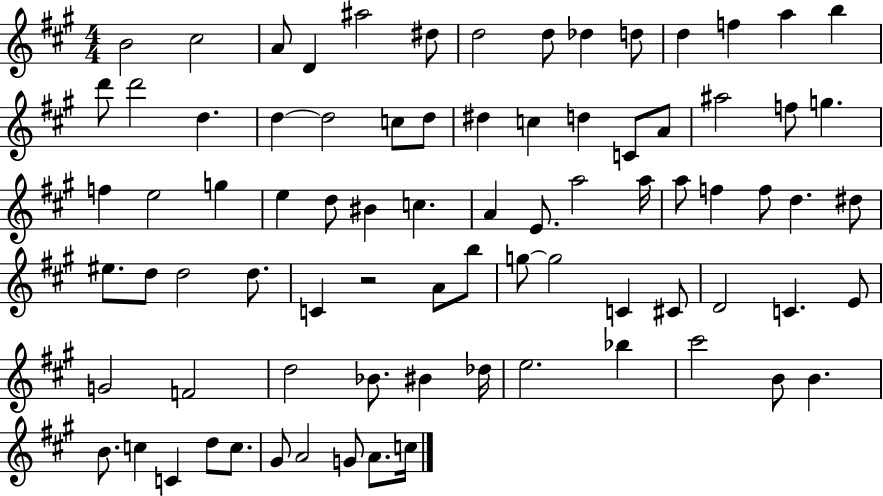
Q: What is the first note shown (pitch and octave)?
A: B4